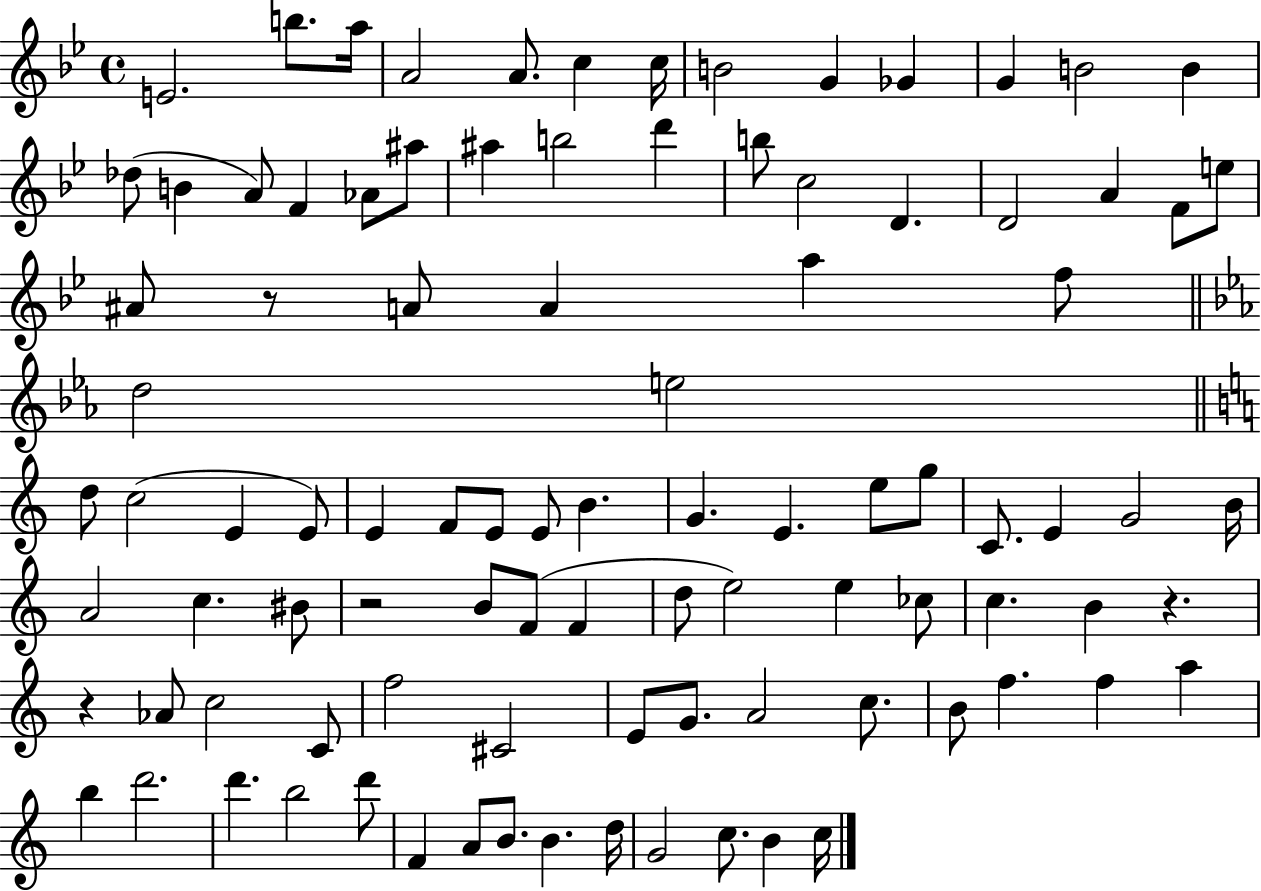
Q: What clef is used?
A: treble